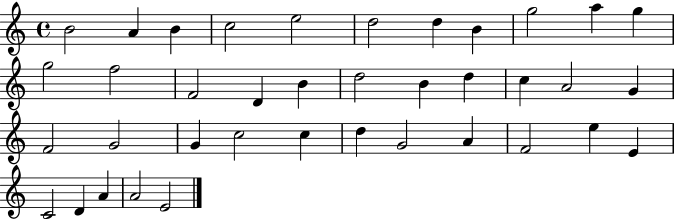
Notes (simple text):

B4/h A4/q B4/q C5/h E5/h D5/h D5/q B4/q G5/h A5/q G5/q G5/h F5/h F4/h D4/q B4/q D5/h B4/q D5/q C5/q A4/h G4/q F4/h G4/h G4/q C5/h C5/q D5/q G4/h A4/q F4/h E5/q E4/q C4/h D4/q A4/q A4/h E4/h